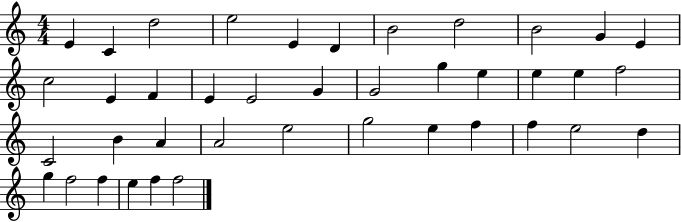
E4/q C4/q D5/h E5/h E4/q D4/q B4/h D5/h B4/h G4/q E4/q C5/h E4/q F4/q E4/q E4/h G4/q G4/h G5/q E5/q E5/q E5/q F5/h C4/h B4/q A4/q A4/h E5/h G5/h E5/q F5/q F5/q E5/h D5/q G5/q F5/h F5/q E5/q F5/q F5/h